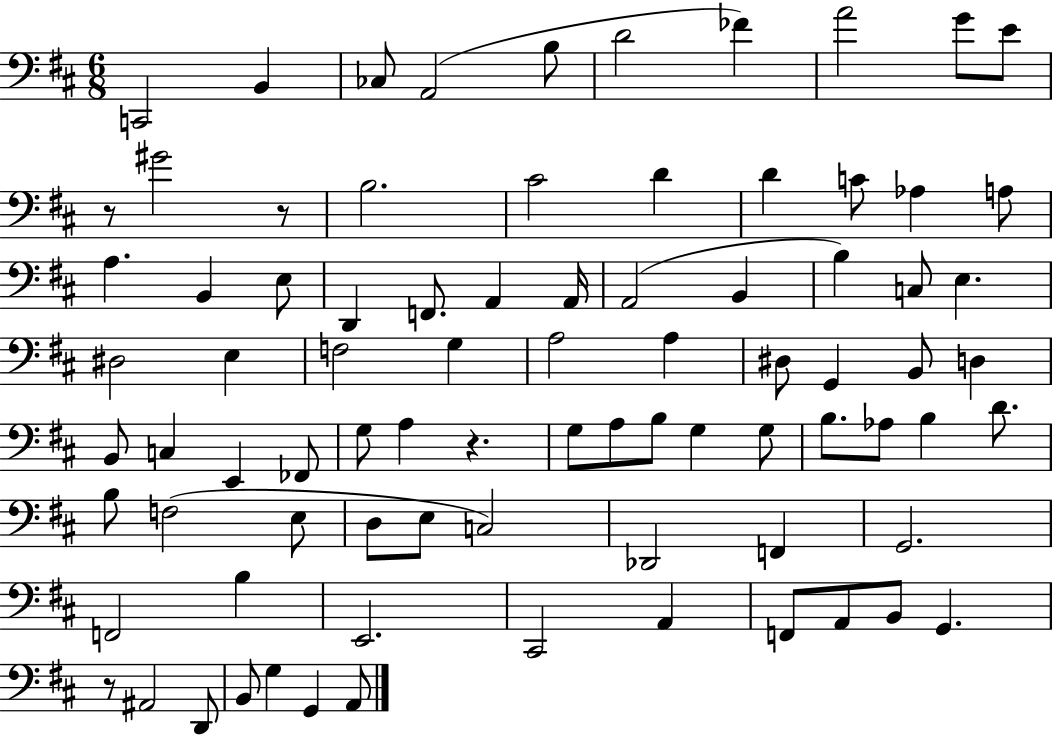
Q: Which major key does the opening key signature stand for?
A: D major